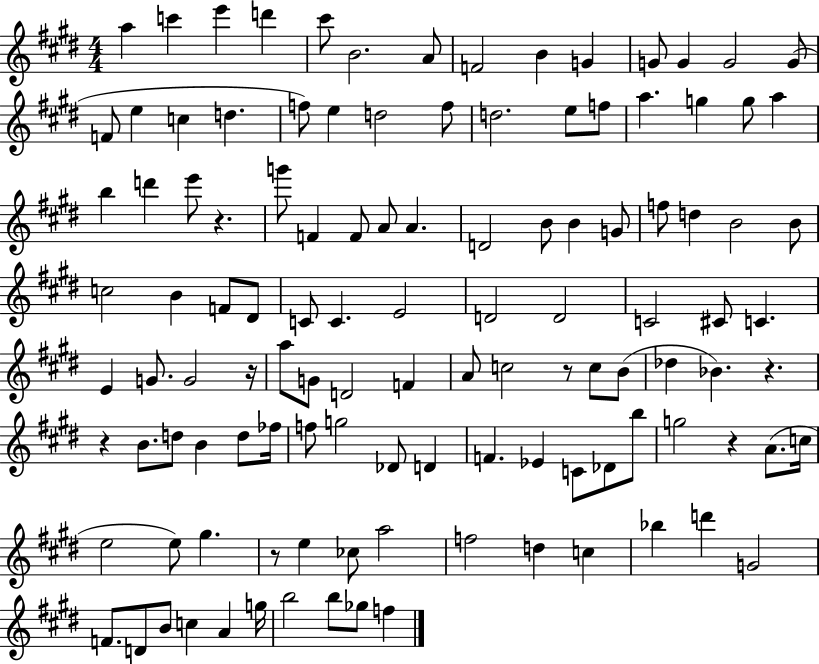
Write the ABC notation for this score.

X:1
T:
M:4/4
L:1/8
K:E
a2 =c'2 e'2 =d'2 | c' B6 A | =F4 B2 =G2 | =G =G2 =G4 (=G |
=F e2 =c2 =d3 | =f) e2 =d4 =f | =d6 e =f | a3 =g2 =g a2 |
b2 =d'2 e' z3 | =g' =F2 =F A A3 | =D4 B B2 =G | =f =d2 B4 B |
=c4 B2 =F D | =C =C3 E4 | =D4 =D4 | =C4 ^C =C3 |
E2 =G3/2 =G4 z/2 | a =G =D4 =F2 | A =c4 z =c (B | _d2 _B3) z3 |
z2 B3/2 =d B2 =d _f/2 | =f =g4 _D =D2 | =F3 _E2 =C _D b | =g4 z2 (A3/2 =c/2 |
e4 e) g3 | z e2 _c a4 | =f4 =d2 =c2 | _b2 =d'2 =G4 |
=F3/2 =D B =c2 A2 =g/2 | b4 b _g =f2 |]